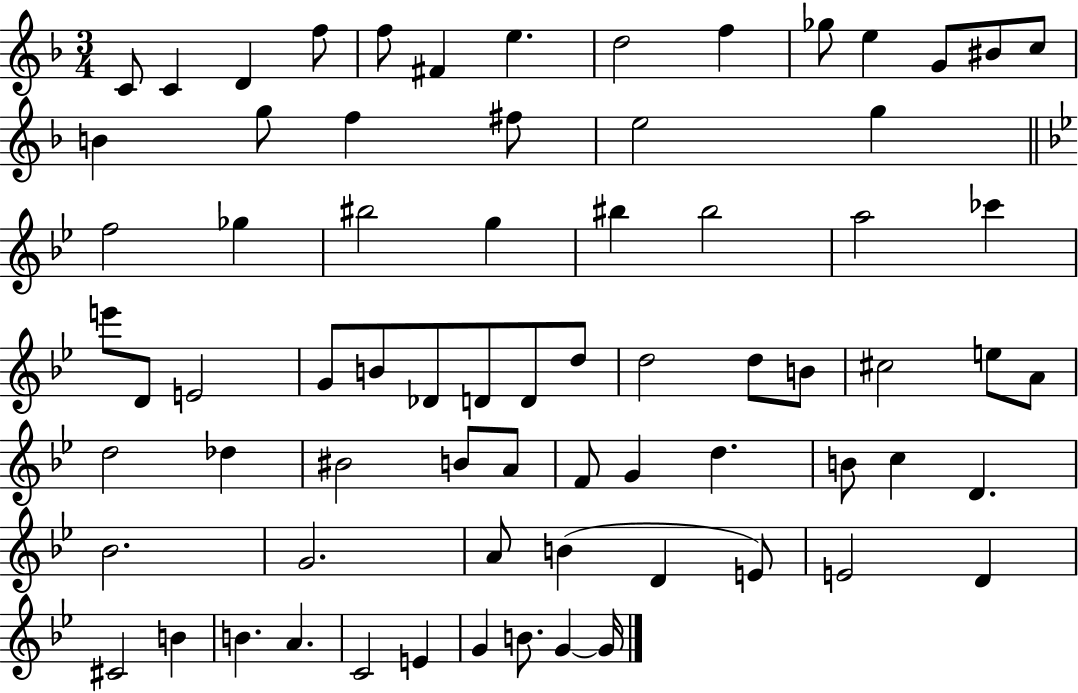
C4/e C4/q D4/q F5/e F5/e F#4/q E5/q. D5/h F5/q Gb5/e E5/q G4/e B#4/e C5/e B4/q G5/e F5/q F#5/e E5/h G5/q F5/h Gb5/q B#5/h G5/q B#5/q B#5/h A5/h Cb6/q E6/e D4/e E4/h G4/e B4/e Db4/e D4/e D4/e D5/e D5/h D5/e B4/e C#5/h E5/e A4/e D5/h Db5/q B#4/h B4/e A4/e F4/e G4/q D5/q. B4/e C5/q D4/q. Bb4/h. G4/h. A4/e B4/q D4/q E4/e E4/h D4/q C#4/h B4/q B4/q. A4/q. C4/h E4/q G4/q B4/e. G4/q G4/s